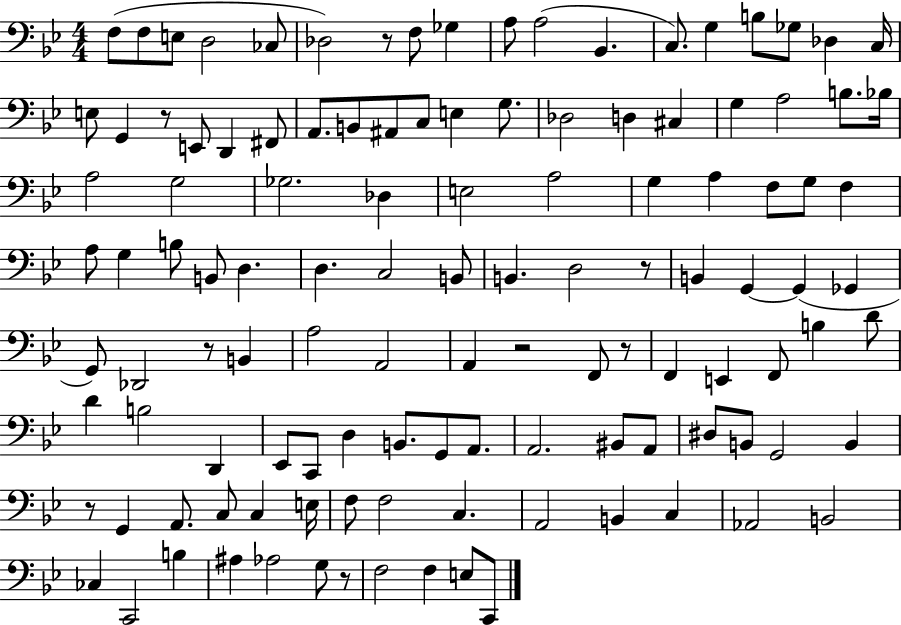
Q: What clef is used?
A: bass